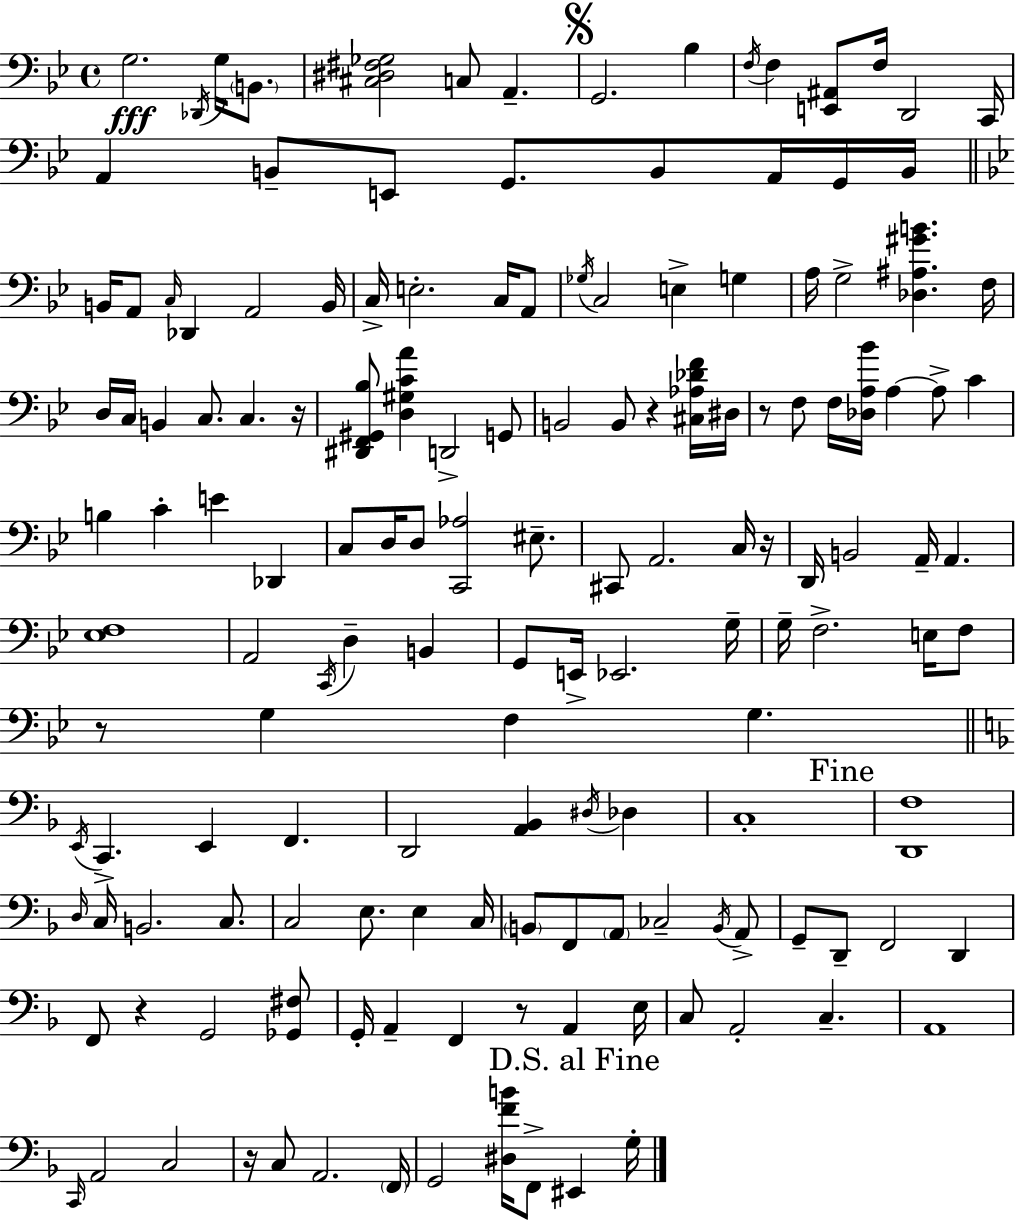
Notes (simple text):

G3/h. {Db2/s} G3/s B2/e. [C#3,D#3,F#3,Gb3]/h C3/e A2/q. G2/h. Bb3/q {F3/s} F3/q [E2,A#2]/e F3/s D2/h C2/s A2/q B2/e E2/e G2/e. B2/e A2/s G2/s B2/s B2/s A2/e {C3/s} Db2/q A2/h B2/s C3/s E3/h. C3/s A2/e {Gb3/s} C3/h E3/q G3/q A3/s G3/h [Db3,A#3,G#4,B4]/q. F3/s D3/s C3/s B2/q C3/e. C3/q. R/s [D#2,F2,G#2,Bb3]/e [D3,G#3,C4,A4]/q D2/h G2/e B2/h B2/e R/q [C#3,Ab3,Db4,F4]/s D#3/s R/e F3/e F3/s [Db3,A3,Bb4]/s A3/q A3/e C4/q B3/q C4/q E4/q Db2/q C3/e D3/s D3/e [C2,Ab3]/h E#3/e. C#2/e A2/h. C3/s R/s D2/s B2/h A2/s A2/q. [Eb3,F3]/w A2/h {C2/s} D3/q B2/q G2/e E2/s Eb2/h. G3/s G3/s F3/h. E3/s F3/e R/e G3/q F3/q G3/q. {E2/s} C2/q. E2/q F2/q. D2/h [A2,Bb2]/q {D#3/s} Db3/q C3/w [D2,F3]/w {D3/s} C3/s B2/h. C3/e. C3/h E3/e. E3/q C3/s B2/e F2/e A2/e Cb3/h {B2/s} A2/e G2/e D2/e F2/h D2/q F2/e R/q G2/h [Gb2,F#3]/e G2/s A2/q F2/q R/e A2/q E3/s C3/e A2/h C3/q. A2/w {C2/s} A2/h C3/h R/s C3/e A2/h. F2/s G2/h [D#3,F4,B4]/s F2/e E#2/q G3/s